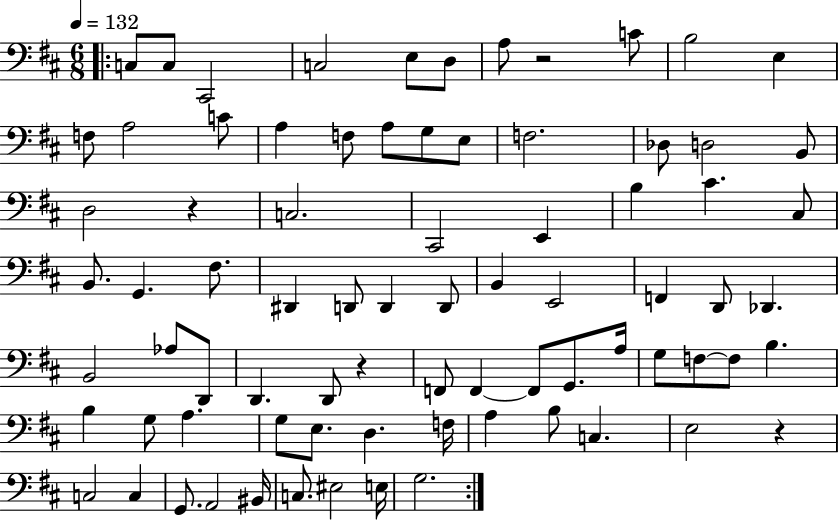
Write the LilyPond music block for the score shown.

{
  \clef bass
  \numericTimeSignature
  \time 6/8
  \key d \major
  \tempo 4 = 132
  \repeat volta 2 { \bar ".|:" c8 c8 cis,2 | c2 e8 d8 | a8 r2 c'8 | b2 e4 | \break f8 a2 c'8 | a4 f8 a8 g8 e8 | f2. | des8 d2 b,8 | \break d2 r4 | c2. | cis,2 e,4 | b4 cis'4. cis8 | \break b,8. g,4. fis8. | dis,4 d,8 d,4 d,8 | b,4 e,2 | f,4 d,8 des,4. | \break b,2 aes8 d,8 | d,4. d,8 r4 | f,8 f,4~ f,8 g,8. a16 | g8 f8~ f8 b4. | \break b4 g8 a4. | g8 e8. d4. f16 | a4 b8 c4. | e2 r4 | \break c2 c4 | g,8. a,2 bis,16 | c8. eis2 e16 | g2. | \break }
}